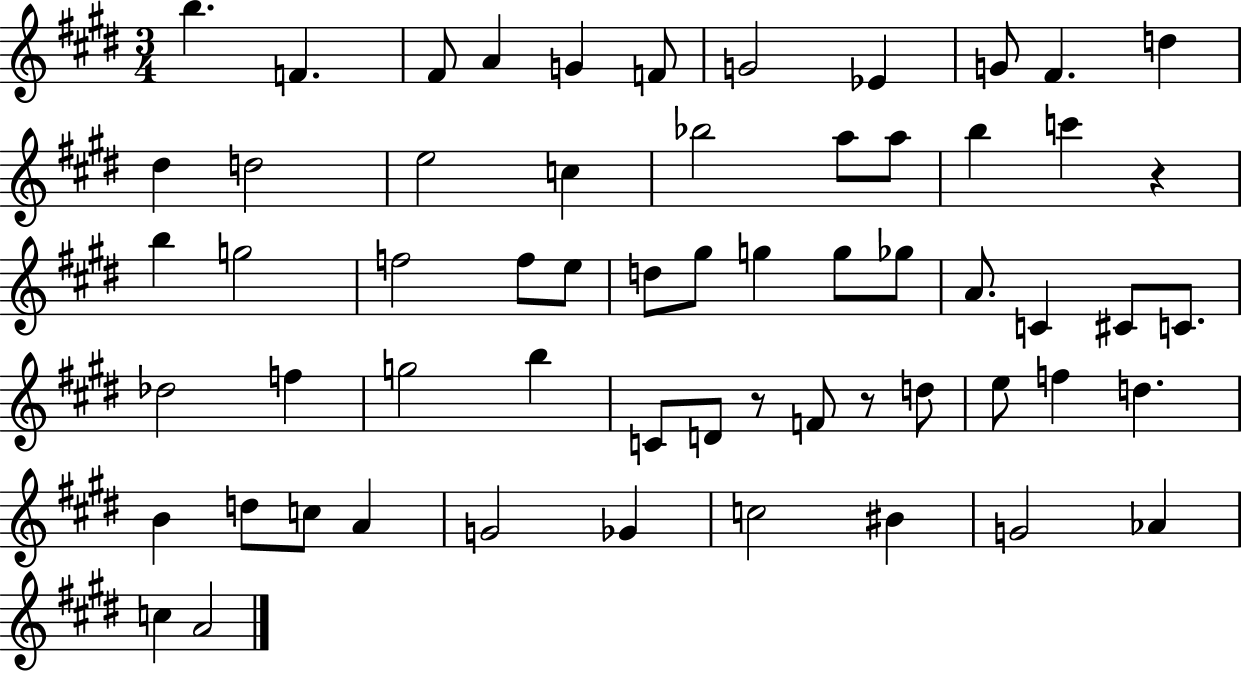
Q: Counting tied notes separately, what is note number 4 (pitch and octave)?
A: A4